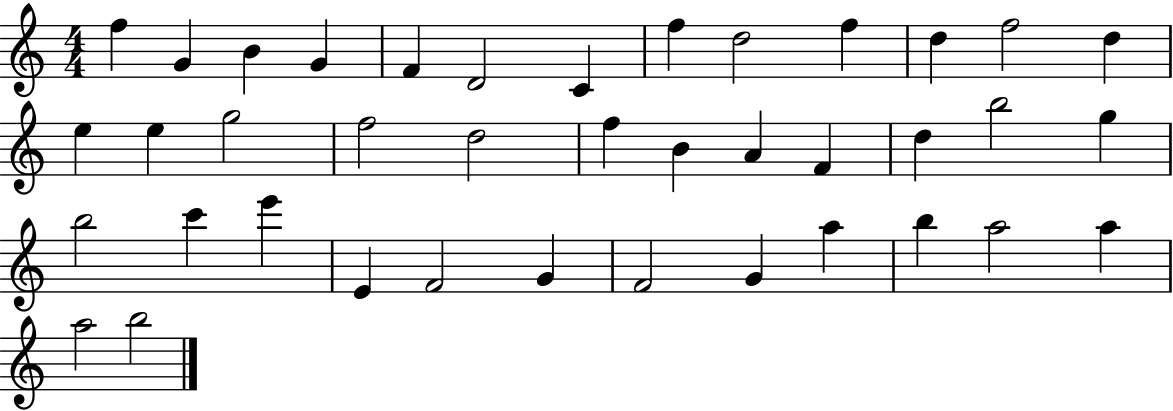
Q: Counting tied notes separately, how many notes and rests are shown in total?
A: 39